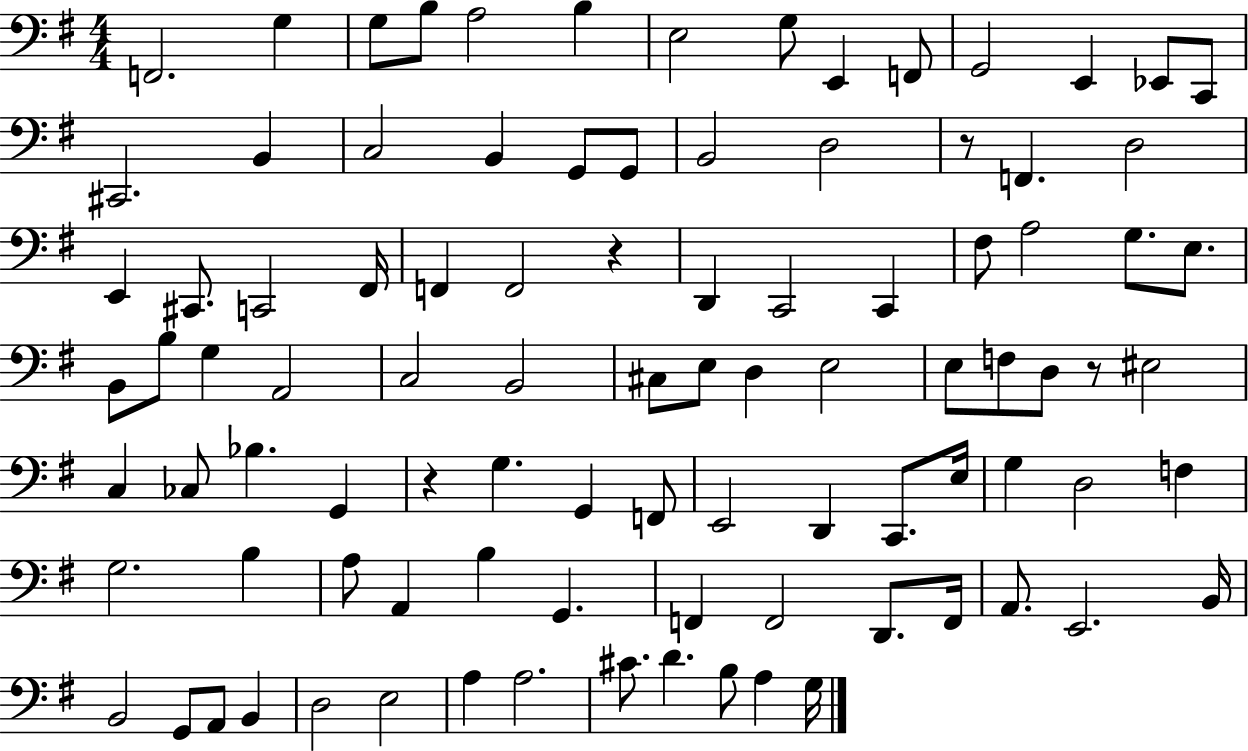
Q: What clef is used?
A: bass